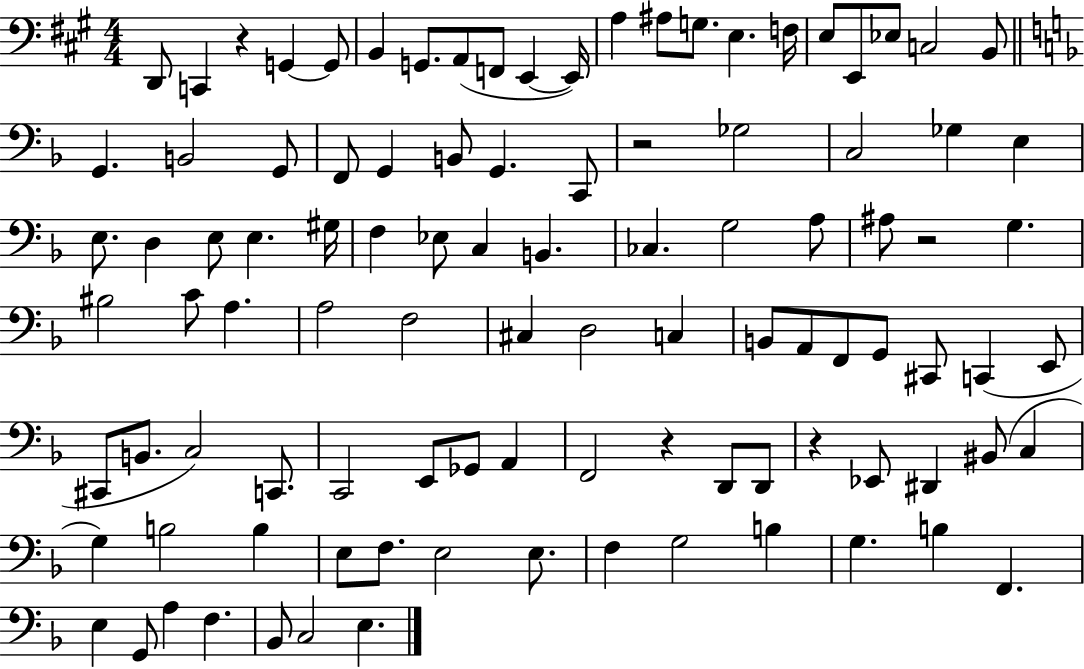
{
  \clef bass
  \numericTimeSignature
  \time 4/4
  \key a \major
  d,8 c,4 r4 g,4~ g,8 | b,4 g,8. a,8( f,8 e,4~ e,16) | a4 ais8 g8. e4. f16 | e8 e,8 ees8 c2 b,8 | \break \bar "||" \break \key f \major g,4. b,2 g,8 | f,8 g,4 b,8 g,4. c,8 | r2 ges2 | c2 ges4 e4 | \break e8. d4 e8 e4. gis16 | f4 ees8 c4 b,4. | ces4. g2 a8 | ais8 r2 g4. | \break bis2 c'8 a4. | a2 f2 | cis4 d2 c4 | b,8 a,8 f,8 g,8 cis,8 c,4( e,8 | \break cis,8 b,8. c2) c,8. | c,2 e,8 ges,8 a,4 | f,2 r4 d,8 d,8 | r4 ees,8 dis,4 bis,8( c4 | \break g4) b2 b4 | e8 f8. e2 e8. | f4 g2 b4 | g4. b4 f,4. | \break e4 g,8 a4 f4. | bes,8 c2 e4. | \bar "|."
}